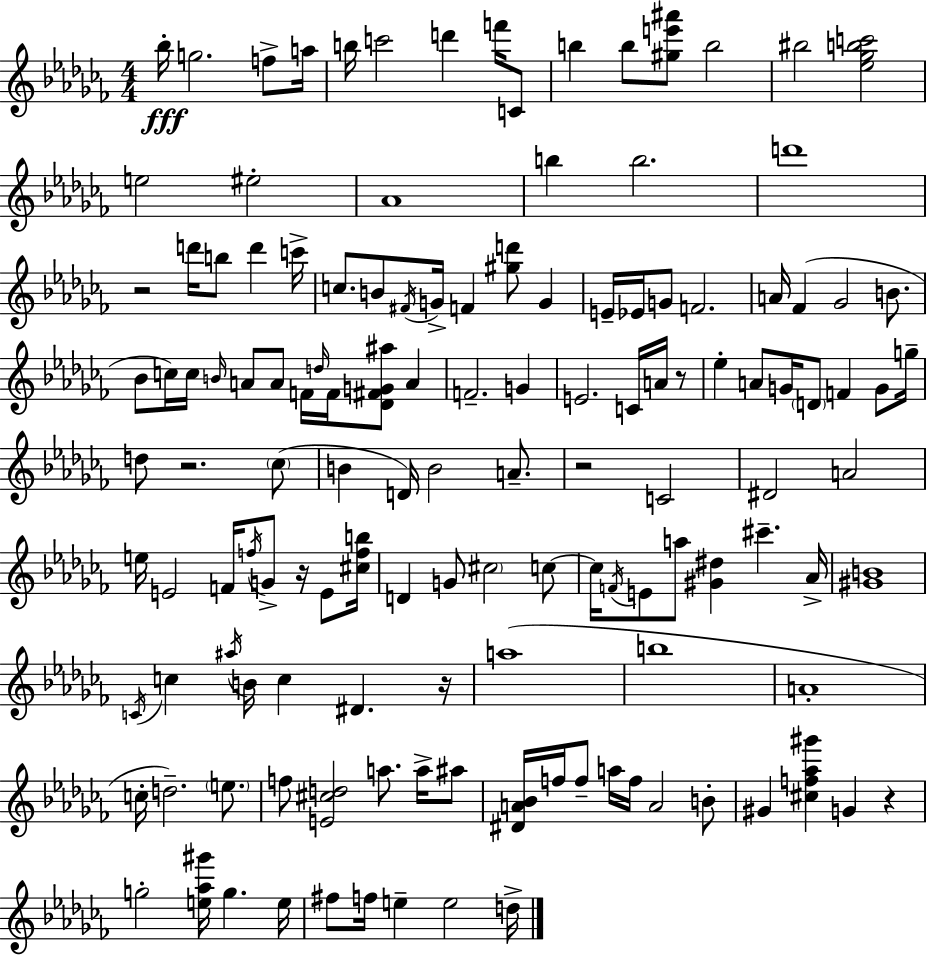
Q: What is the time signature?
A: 4/4